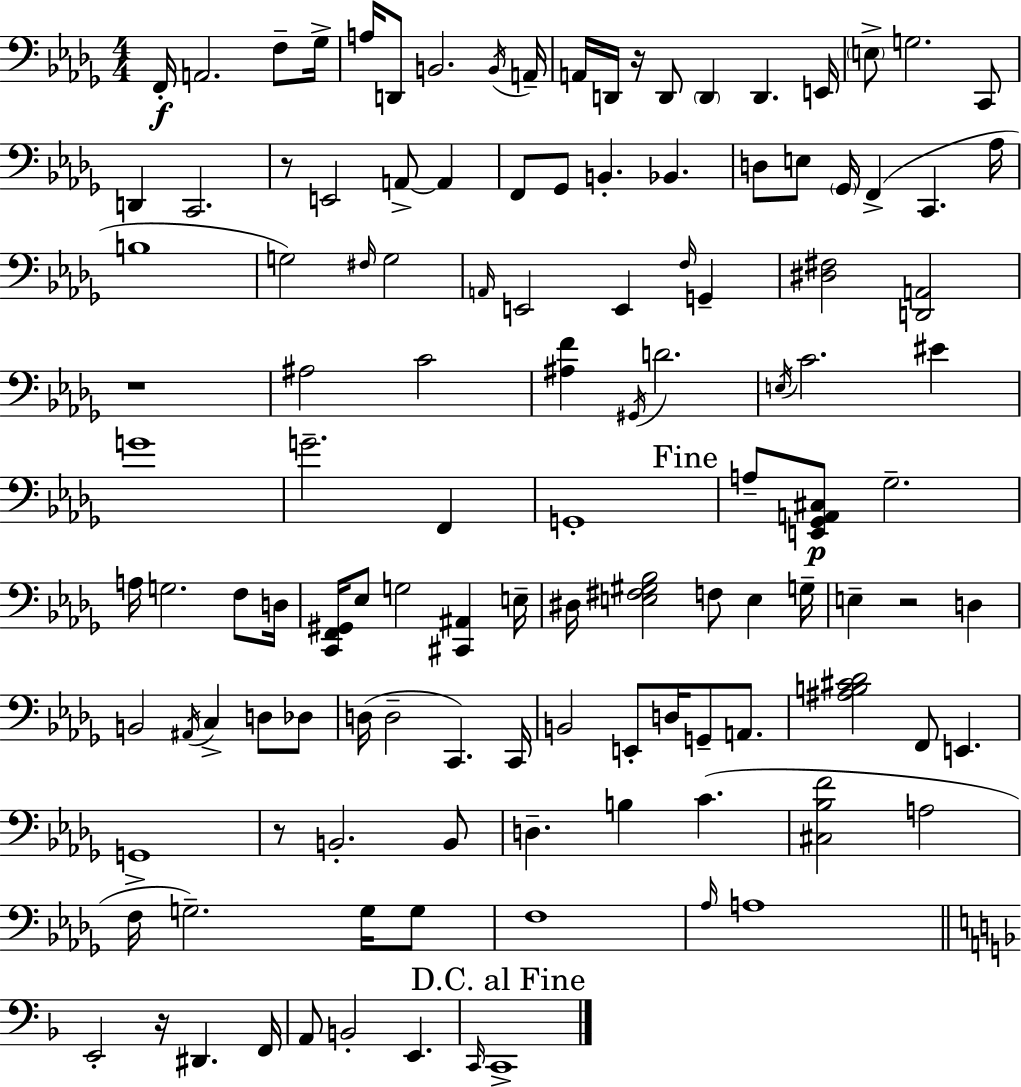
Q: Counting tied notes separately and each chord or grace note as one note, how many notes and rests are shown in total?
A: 121